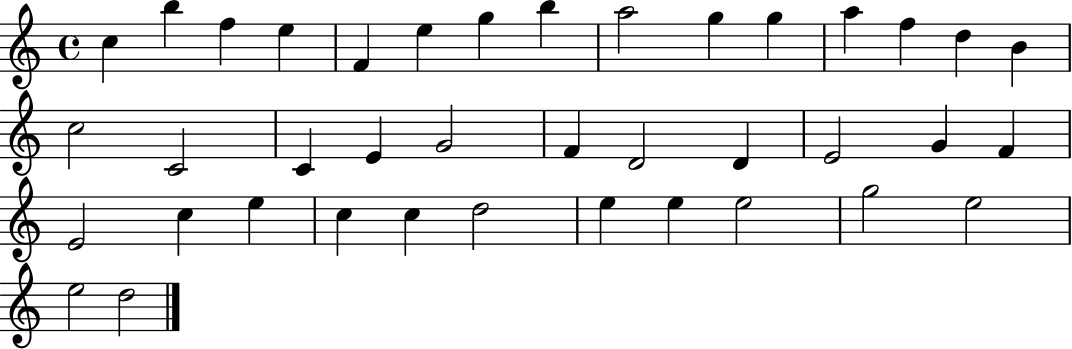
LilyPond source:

{
  \clef treble
  \time 4/4
  \defaultTimeSignature
  \key c \major
  c''4 b''4 f''4 e''4 | f'4 e''4 g''4 b''4 | a''2 g''4 g''4 | a''4 f''4 d''4 b'4 | \break c''2 c'2 | c'4 e'4 g'2 | f'4 d'2 d'4 | e'2 g'4 f'4 | \break e'2 c''4 e''4 | c''4 c''4 d''2 | e''4 e''4 e''2 | g''2 e''2 | \break e''2 d''2 | \bar "|."
}